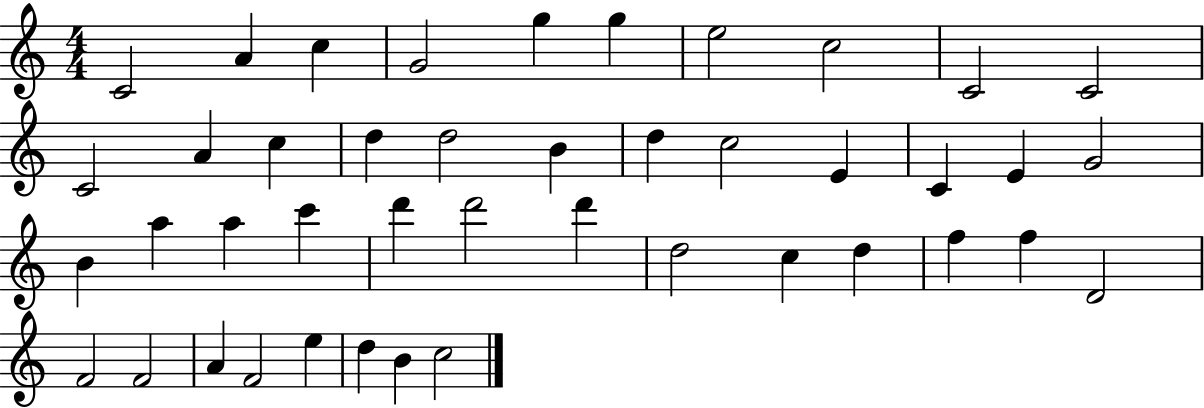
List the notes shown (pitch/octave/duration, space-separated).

C4/h A4/q C5/q G4/h G5/q G5/q E5/h C5/h C4/h C4/h C4/h A4/q C5/q D5/q D5/h B4/q D5/q C5/h E4/q C4/q E4/q G4/h B4/q A5/q A5/q C6/q D6/q D6/h D6/q D5/h C5/q D5/q F5/q F5/q D4/h F4/h F4/h A4/q F4/h E5/q D5/q B4/q C5/h